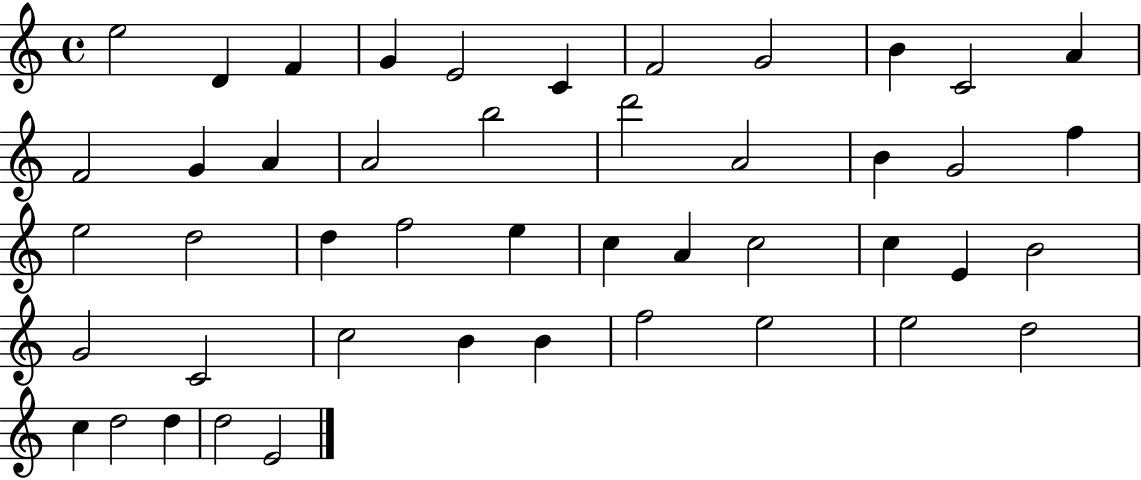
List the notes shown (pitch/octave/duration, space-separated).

E5/h D4/q F4/q G4/q E4/h C4/q F4/h G4/h B4/q C4/h A4/q F4/h G4/q A4/q A4/h B5/h D6/h A4/h B4/q G4/h F5/q E5/h D5/h D5/q F5/h E5/q C5/q A4/q C5/h C5/q E4/q B4/h G4/h C4/h C5/h B4/q B4/q F5/h E5/h E5/h D5/h C5/q D5/h D5/q D5/h E4/h